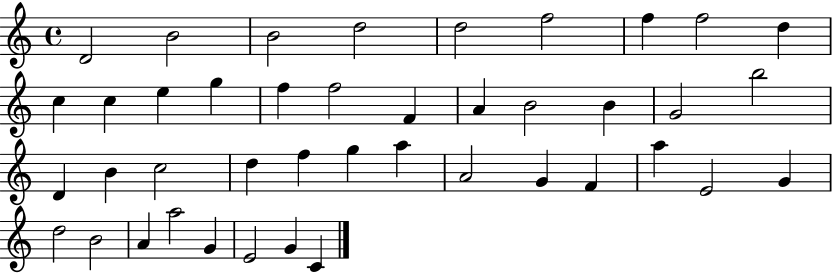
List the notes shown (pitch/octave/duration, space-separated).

D4/h B4/h B4/h D5/h D5/h F5/h F5/q F5/h D5/q C5/q C5/q E5/q G5/q F5/q F5/h F4/q A4/q B4/h B4/q G4/h B5/h D4/q B4/q C5/h D5/q F5/q G5/q A5/q A4/h G4/q F4/q A5/q E4/h G4/q D5/h B4/h A4/q A5/h G4/q E4/h G4/q C4/q